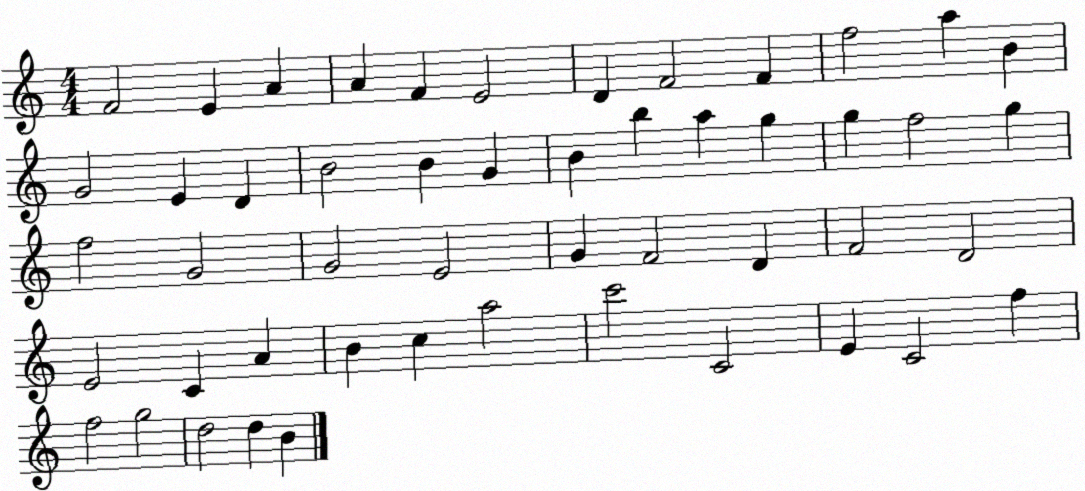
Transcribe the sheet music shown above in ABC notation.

X:1
T:
M:4/4
L:1/8
K:C
F4 E2 A2 | A2 F2 E4 | D2 F4 F2 | f4 a2 B2 |
G4 E2 D2 | B4 B2 G2 | B2 b2 a2 g2 | g2 f4 g2 |
f4 G4 | G4 E4 | G2 F4 D2 | F4 D4 |
E4 C2 A2 | B2 c2 a4 | c'4 C4 | E2 C4 f2 |
f4 g4 | d4 d2 B2 |]